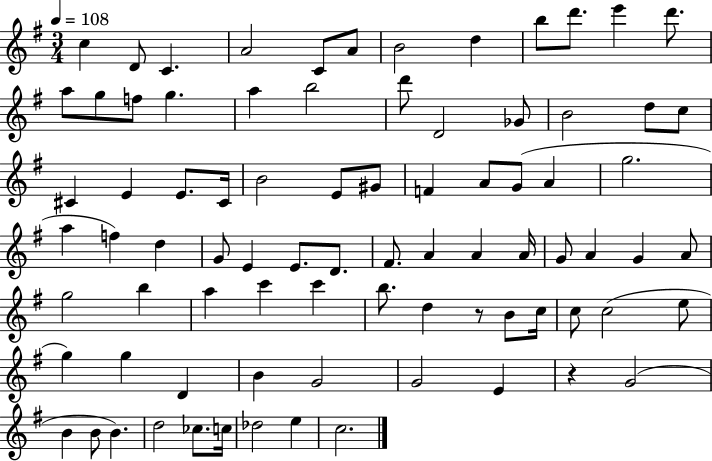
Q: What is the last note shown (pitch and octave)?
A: C5